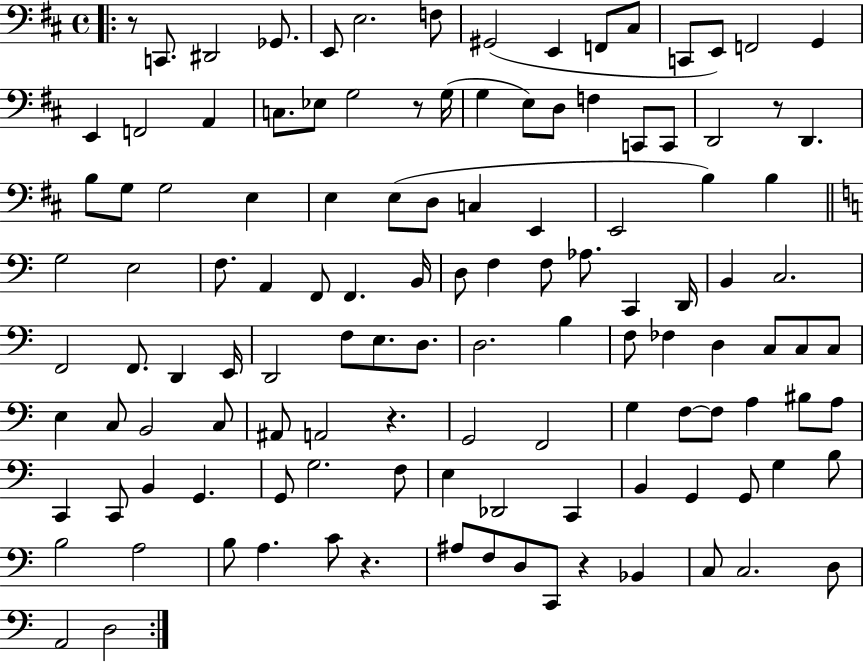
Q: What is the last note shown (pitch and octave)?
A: D3